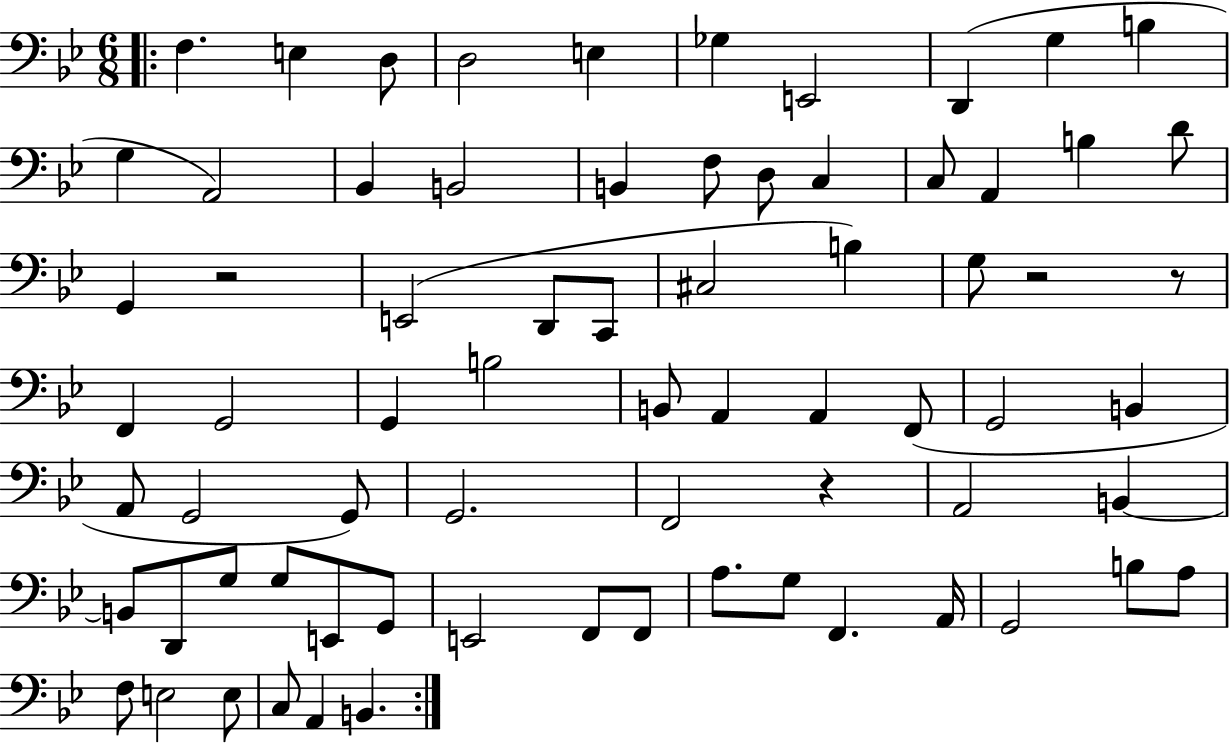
{
  \clef bass
  \numericTimeSignature
  \time 6/8
  \key bes \major
  \repeat volta 2 { \bar ".|:" f4. e4 d8 | d2 e4 | ges4 e,2 | d,4( g4 b4 | \break g4 a,2) | bes,4 b,2 | b,4 f8 d8 c4 | c8 a,4 b4 d'8 | \break g,4 r2 | e,2( d,8 c,8 | cis2 b4) | g8 r2 r8 | \break f,4 g,2 | g,4 b2 | b,8 a,4 a,4 f,8( | g,2 b,4 | \break a,8 g,2 g,8) | g,2. | f,2 r4 | a,2 b,4~ | \break b,8 d,8 g8 g8 e,8 g,8 | e,2 f,8 f,8 | a8. g8 f,4. a,16 | g,2 b8 a8 | \break f8 e2 e8 | c8 a,4 b,4. | }
}